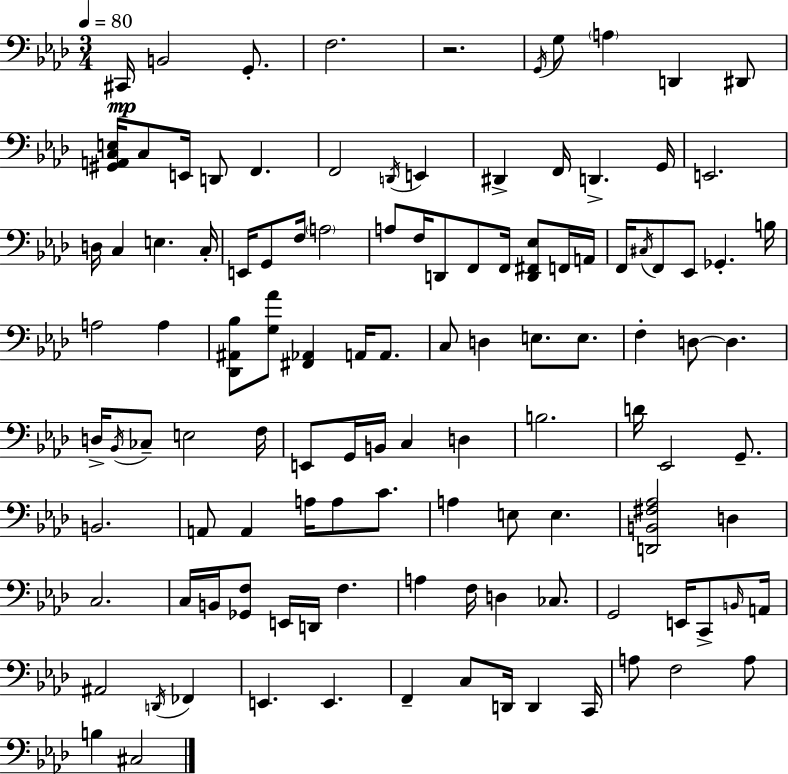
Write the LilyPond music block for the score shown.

{
  \clef bass
  \numericTimeSignature
  \time 3/4
  \key f \minor
  \tempo 4 = 80
  cis,16\mp b,2 g,8.-. | f2. | r2. | \acciaccatura { g,16 } g8 \parenthesize a4 d,4 dis,8 | \break <gis, a, c e>16 c8 e,16 d,8 f,4. | f,2 \acciaccatura { d,16 } e,4 | dis,4-> f,16 d,4.-> g,16 | e,2. | \break d16 c4 e4. c16-. | e,16 g,8 f16 \parenthesize a2 | a8 f16 d,8 f,8 f,16 <d, fis, ees>8 f,16 a,16 | f,16 \acciaccatura { cis16 } f,8 ees,8 ges,4.-. b16 | \break a2 a4 | <des, ais, bes>8 <g aes'>8 <fis, aes,>4 a,16 a,8. | c8 d4 e8. e8. | f4-. d8~ d4. | \break d16-> \acciaccatura { bes,16 } ces8-- e2 f16 | e,8 g,16 b,16 c4 d4 | b2. | d'16 ees,2 g,8.-- | \break b,2. | a,8 a,4 a16 a8 c'8. | a4 e8 e4. | <d, b, fis aes>2 d4 | \break c2. | c16 b,16 <ges, f>8 e,16 d,16 f4. | a4 f16 d4 ces8. | g,2 e,16 c,8-> \grace { b,16 } a,16 | \break ais,2 \acciaccatura { d,16 } fes,4 | e,4. e,4. | f,4-- c8 d,16 d,4 c,16 | a8 f2 a8 | \break b4 cis2 | \bar "|."
}